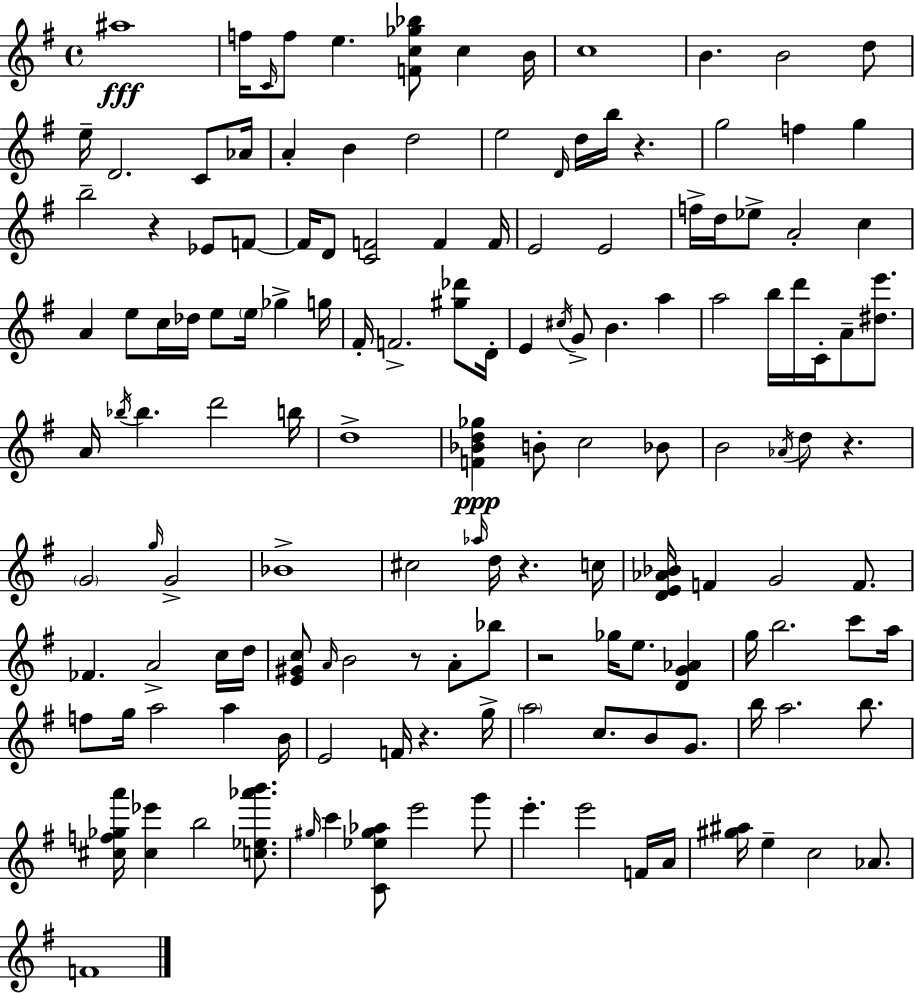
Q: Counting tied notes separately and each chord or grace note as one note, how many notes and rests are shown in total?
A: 145